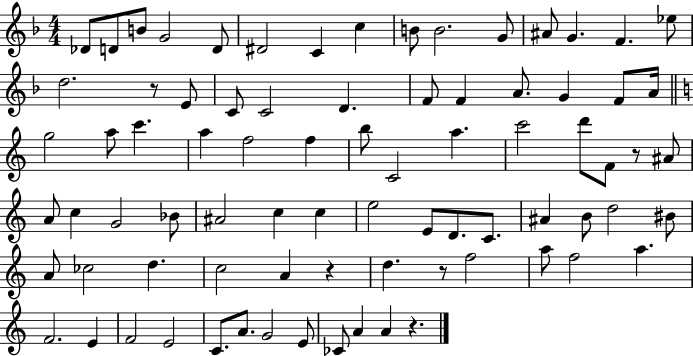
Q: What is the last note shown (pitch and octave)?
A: A4